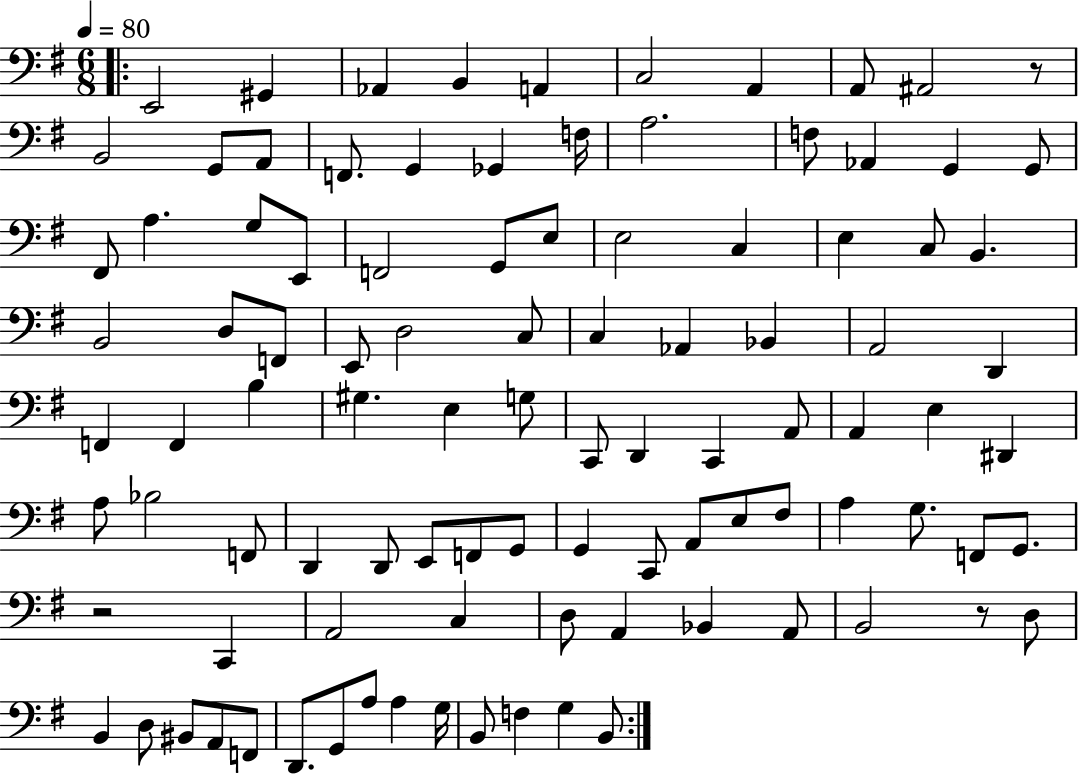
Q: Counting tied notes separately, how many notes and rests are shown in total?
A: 100